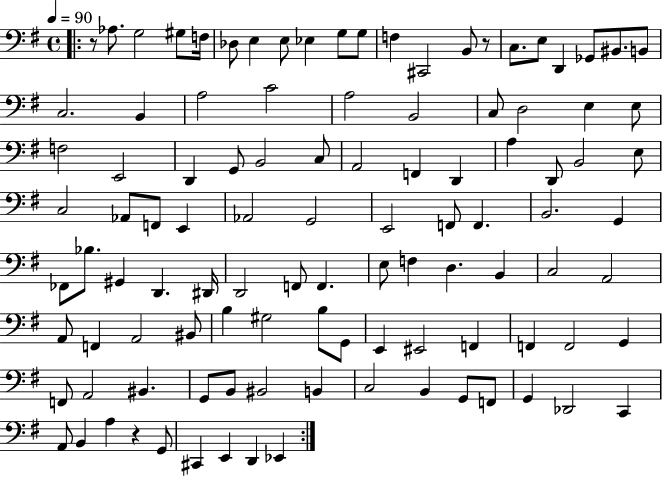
X:1
T:
M:C
L:1/8
Q:1/4=90
K:G clef=bass
|: z _A,3/2 G,4 ^G, =F,/2 | _D, E,2 E, _E,2 G, G, | =F,2 ^C,,4 B,, z | C,3/2 E, D,,2 _G,, ^B,,3/2 =B,, |
C,6 B,,2 | A,4 C4 | A,4 B,,4 | C, D,4 E,2 E, |
=F,4 E,,4 | D,,2 G,, B,,4 C, | A,,4 =F,,2 D,,2 | A,2 D,, B,,4 E, |
C,4 _A,, =F,, E,,2 | _A,,4 G,,4 | E,,4 =F,, =F,,3 | B,,6 G,,2 |
_F,, _B,3/2 ^G,,2 D,,3 ^D,,/2 | D,,4 =F,, =F,,3 | E, =F,2 D,3 B,,2 | C,4 A,,4 |
A,, =F,,2 A,,4 ^B,, | B,2 ^G,4 B, =G,, | E,,2 ^E,,4 =F,,2 | =F,,2 =F,,4 G,,2 |
=F,, A,,4 ^B,,3 | G,, B,, ^B,,4 =B,,2 | C,4 B,,2 G,, =F,, | G,,2 _D,,4 C,,2 |
A,, B,,2 A,2 z2 G,, | ^C,,2 E,,2 D,,2 _E,,2 :|